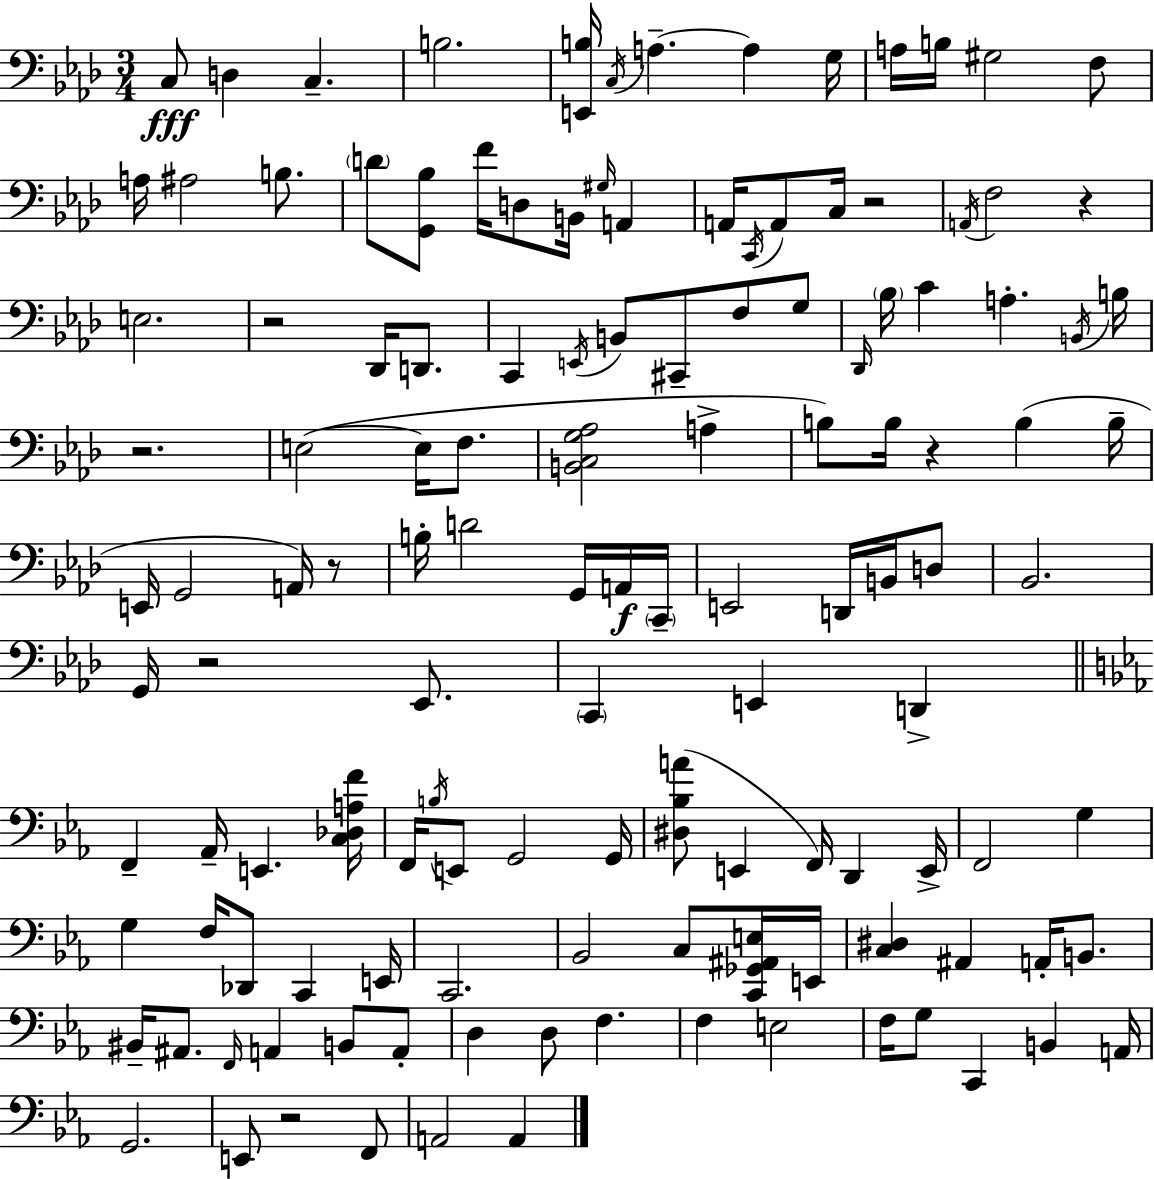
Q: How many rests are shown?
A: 8